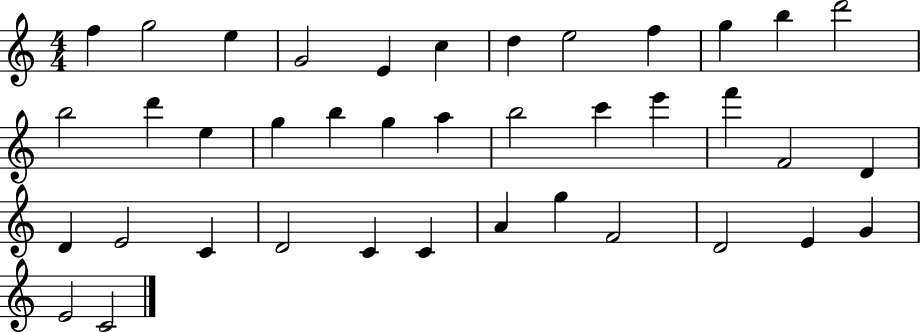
{
  \clef treble
  \numericTimeSignature
  \time 4/4
  \key c \major
  f''4 g''2 e''4 | g'2 e'4 c''4 | d''4 e''2 f''4 | g''4 b''4 d'''2 | \break b''2 d'''4 e''4 | g''4 b''4 g''4 a''4 | b''2 c'''4 e'''4 | f'''4 f'2 d'4 | \break d'4 e'2 c'4 | d'2 c'4 c'4 | a'4 g''4 f'2 | d'2 e'4 g'4 | \break e'2 c'2 | \bar "|."
}